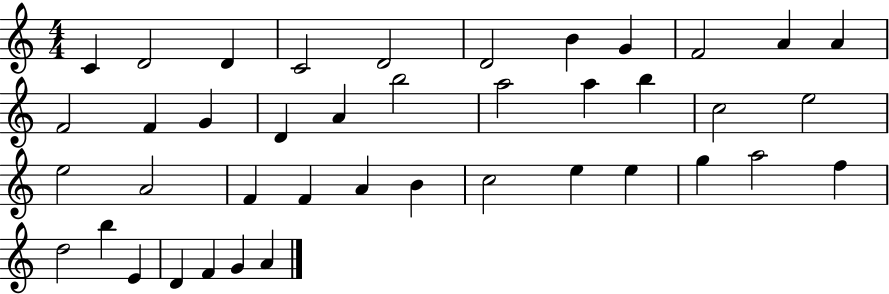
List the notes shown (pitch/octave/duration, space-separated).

C4/q D4/h D4/q C4/h D4/h D4/h B4/q G4/q F4/h A4/q A4/q F4/h F4/q G4/q D4/q A4/q B5/h A5/h A5/q B5/q C5/h E5/h E5/h A4/h F4/q F4/q A4/q B4/q C5/h E5/q E5/q G5/q A5/h F5/q D5/h B5/q E4/q D4/q F4/q G4/q A4/q